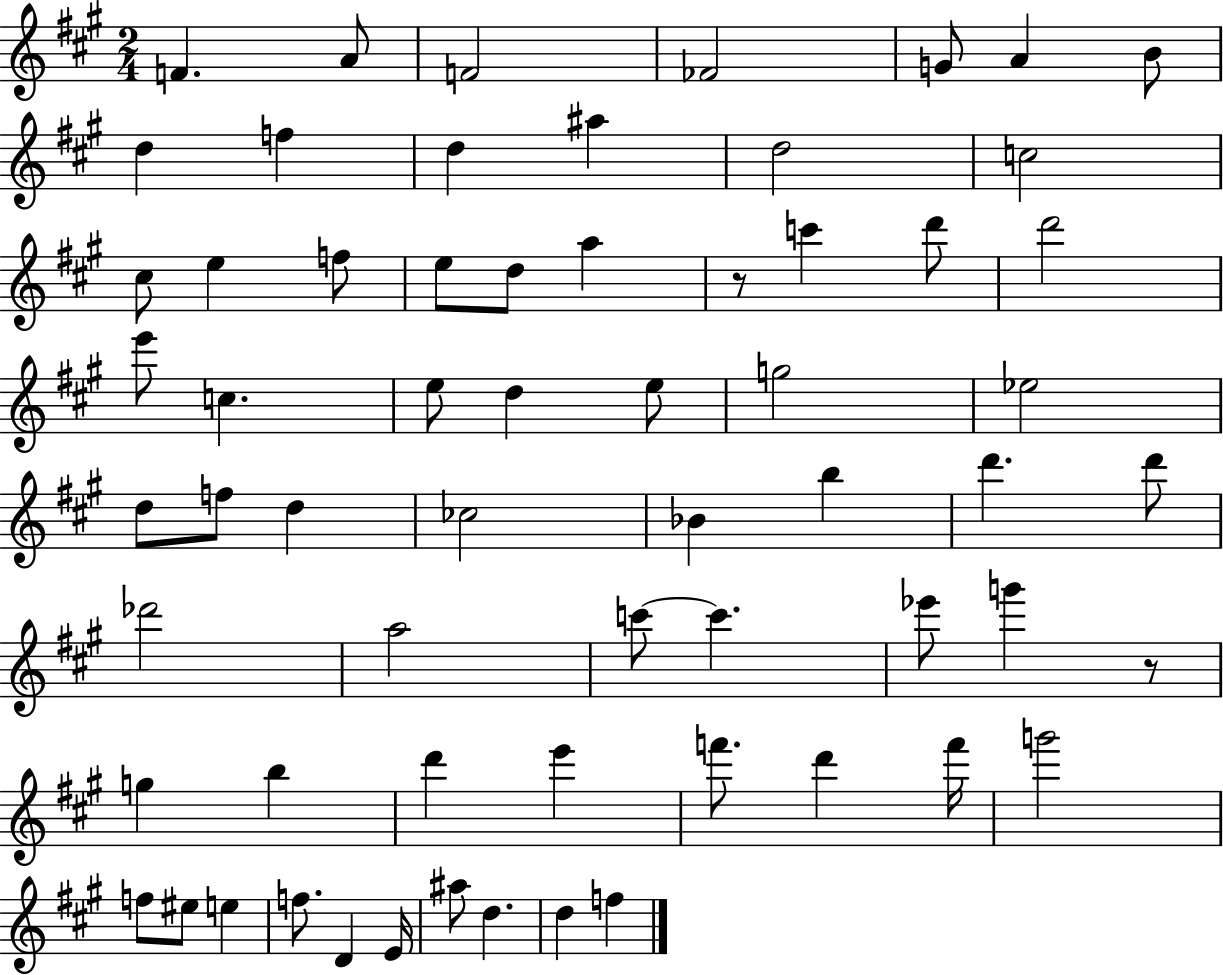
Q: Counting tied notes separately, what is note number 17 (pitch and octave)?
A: E5